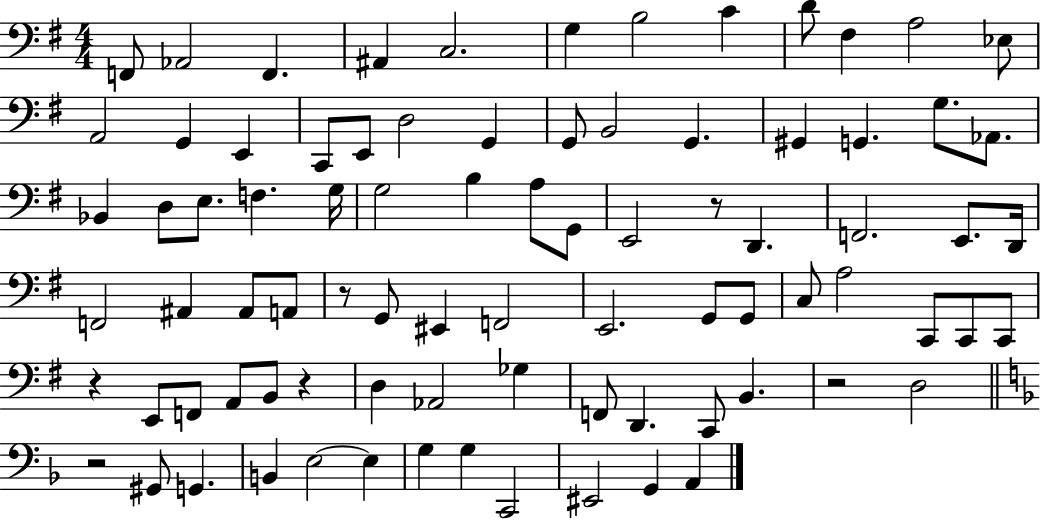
X:1
T:
M:4/4
L:1/8
K:G clef=bass
=F,, _A,,4 =F,,3 | ^A,,2 C,6 | G,2 B,4 C2 | D F,2 A,4 _E, |
A,,4 G,,2 E,,2 | C,, E,, D,4 G,,2 | G,, B,,4 G,,3 | ^G,,2 =G,,3 =G,3/2 _A,,3/2 |
_B,,2 D, E,3/2 =F,3 G,/2 | G,4 B,2 A, G,, | E,,4 z D,,3 | =F,,6 E,,3/2 D,,/2 |
=F,,4 ^A,,2 ^A,, =A,, | z G,, ^E,,2 =F,,4 | E,,6 G,, G,, | C, A,4 C,, C,, C,, |
z2 E,, =F,, A,, B,, z2 | D,2 _A,,4 _G,2 | =F,, D,,3 C,, B,,3 | z4 D,4 ||
K:F clef=bass
z4 ^G,, =G,,3 | =B,,2 E,4- E,2 | G,2 G,2 C,,4 | ^E,,4 G,,2 A,,2 |]